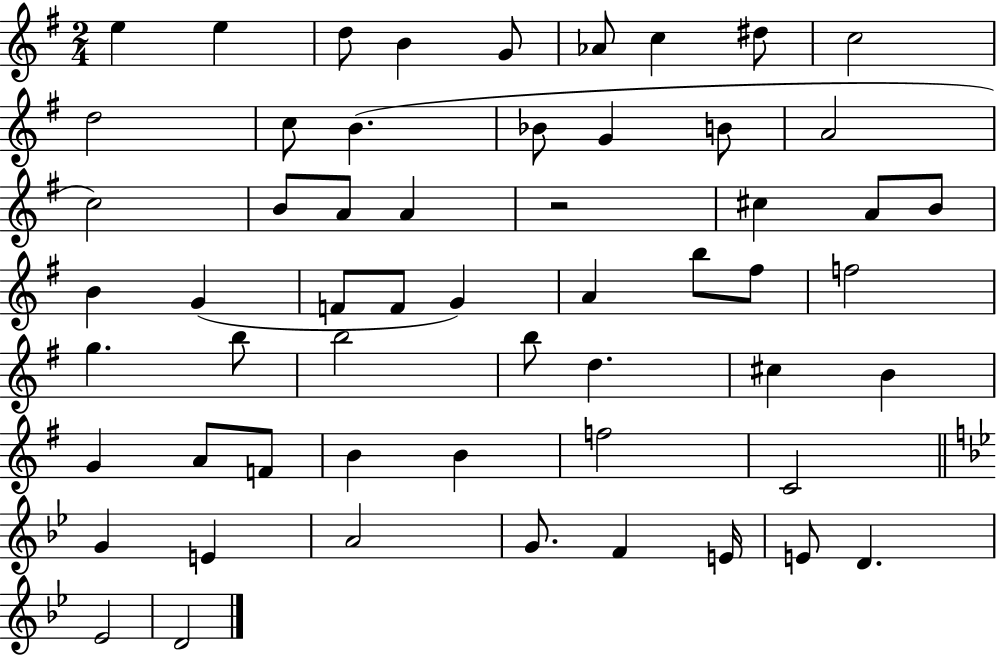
X:1
T:
M:2/4
L:1/8
K:G
e2 e2 | d B2 G | _A c2 ^d | c4 |
d4 | c (B3 | _B G2 =B | A4 |
c4) | B A A2 | z4 | ^c2 A B |
B2 (G2 | =F =F G2) | A2 b f | =f4 |
g3 b | b4 | b d3 | ^c2 B2 |
G2 A =F | B2 B2 | =f4 | C4 ||
K:Bb
G2 =E2 | A4 | G3/2 F2 =E/2 | =E D3 |
E4 | D4 |]